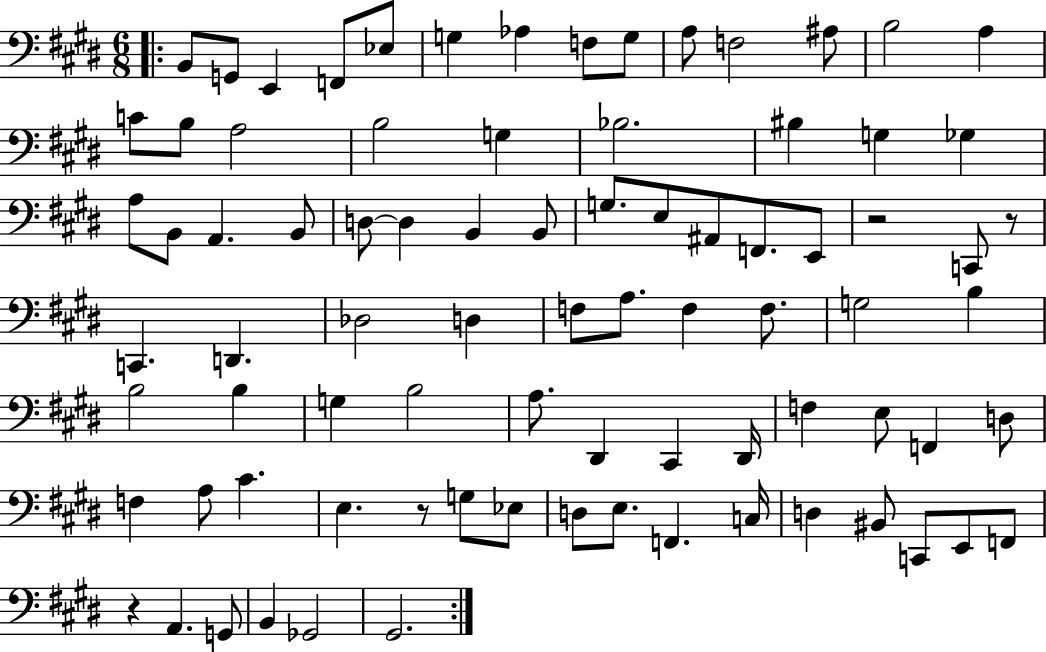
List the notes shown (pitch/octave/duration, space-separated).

B2/e G2/e E2/q F2/e Eb3/e G3/q Ab3/q F3/e G3/e A3/e F3/h A#3/e B3/h A3/q C4/e B3/e A3/h B3/h G3/q Bb3/h. B#3/q G3/q Gb3/q A3/e B2/e A2/q. B2/e D3/e D3/q B2/q B2/e G3/e. E3/e A#2/e F2/e. E2/e R/h C2/e R/e C2/q. D2/q. Db3/h D3/q F3/e A3/e. F3/q F3/e. G3/h B3/q B3/h B3/q G3/q B3/h A3/e. D#2/q C#2/q D#2/s F3/q E3/e F2/q D3/e F3/q A3/e C#4/q. E3/q. R/e G3/e Eb3/e D3/e E3/e. F2/q. C3/s D3/q B#2/e C2/e E2/e F2/e R/q A2/q. G2/e B2/q Gb2/h G#2/h.